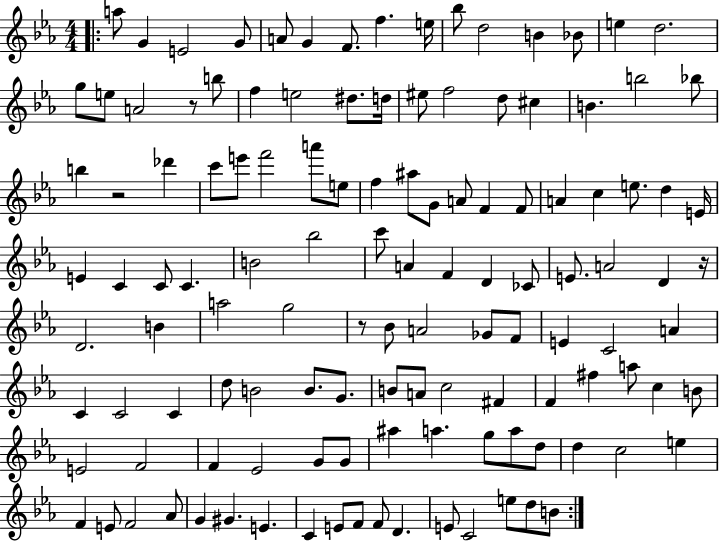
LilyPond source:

{
  \clef treble
  \numericTimeSignature
  \time 4/4
  \key ees \major
  \repeat volta 2 { \bar ".|:" a''8 g'4 e'2 g'8 | a'8 g'4 f'8. f''4. e''16 | bes''8 d''2 b'4 bes'8 | e''4 d''2. | \break g''8 e''8 a'2 r8 b''8 | f''4 e''2 dis''8. d''16 | eis''8 f''2 d''8 cis''4 | b'4. b''2 bes''8 | \break b''4 r2 des'''4 | c'''8 e'''8 f'''2 a'''8 e''8 | f''4 ais''8 g'8 a'8 f'4 f'8 | a'4 c''4 e''8. d''4 e'16 | \break e'4 c'4 c'8 c'4. | b'2 bes''2 | c'''8 a'4 f'4 d'4 ces'8 | e'8. a'2 d'4 r16 | \break d'2. b'4 | a''2 g''2 | r8 bes'8 a'2 ges'8 f'8 | e'4 c'2 a'4 | \break c'4 c'2 c'4 | d''8 b'2 b'8. g'8. | b'8 a'8 c''2 fis'4 | f'4 fis''4 a''8 c''4 b'8 | \break e'2 f'2 | f'4 ees'2 g'8 g'8 | ais''4 a''4. g''8 a''8 d''8 | d''4 c''2 e''4 | \break f'4 e'8 f'2 aes'8 | g'4 gis'4. e'4. | c'4 e'8 f'8 f'8 d'4. | e'8 c'2 e''8 d''8 b'8 | \break }
}